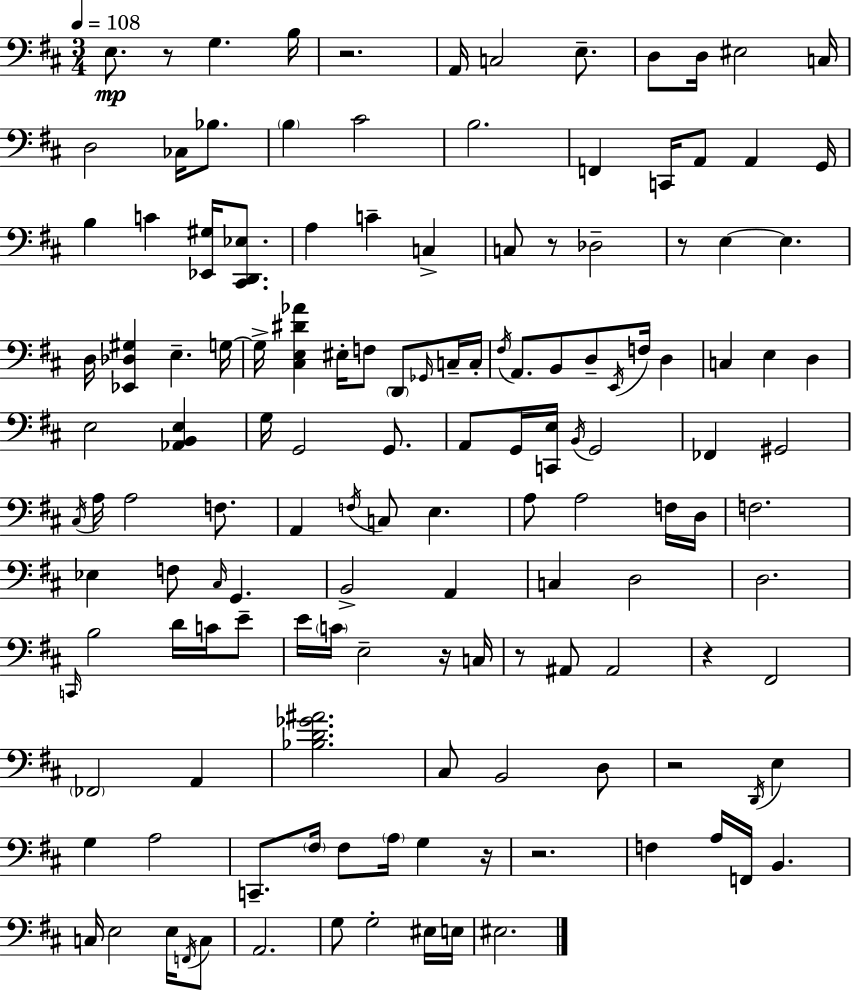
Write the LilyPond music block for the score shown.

{
  \clef bass
  \numericTimeSignature
  \time 3/4
  \key d \major
  \tempo 4 = 108
  e8.\mp r8 g4. b16 | r2. | a,16 c2 e8.-- | d8 d16 eis2 c16 | \break d2 ces16 bes8. | \parenthesize b4 cis'2 | b2. | f,4 c,16 a,8 a,4 g,16 | \break b4 c'4 <ees, gis>16 <cis, d, ees>8. | a4 c'4-- c4-> | c8 r8 des2-- | r8 e4~ e4. | \break d16 <ees, des gis>4 e4.-- g16~ | g16-> <cis e dis' aes'>4 eis16-. f8 \parenthesize d,8 \grace { ges,16 } c16-- c16-. | \acciaccatura { fis16 } a,8. b,8 d8-- \acciaccatura { e,16 } f16 d4 | c4 e4 d4 | \break e2 <aes, b, e>4 | g16 g,2 g,8. | a,8 g,16 <c, e>16 \acciaccatura { b,16 } g,2 | fes,4 gis,2 | \break \acciaccatura { cis16 } a16 a2 f8. | a,4 \acciaccatura { f16 } c8 e4. | a8 a2 f16 d16 | f2. | \break ees4 f8 \grace { cis16 } g,4. | b,2-> a,4 | c4 d2 | d2. | \break \grace { c,16 } b2 d'16 c'16 e'8-- | e'16 \parenthesize c'16 e2-- r16 c16 | r8 ais,8 ais,2 | r4 fis,2 | \break \parenthesize fes,2 a,4 | <bes d' ges' ais'>2. | cis8 b,2 d8 | r2 \acciaccatura { d,16 } e4 | \break g4 a2 | c,8.-- \parenthesize fis16 fis8 \parenthesize a16 g4 r16 | r2. | f4 a16 f,16 b,4. | \break c16 e2 e16 \acciaccatura { f,16 } c8 | a,2. | g8 g2-. eis16 e16 | eis2. | \break \bar "|."
}